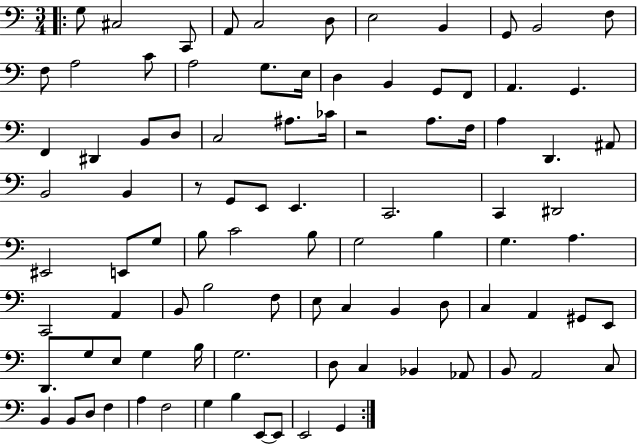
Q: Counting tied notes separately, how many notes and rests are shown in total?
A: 93